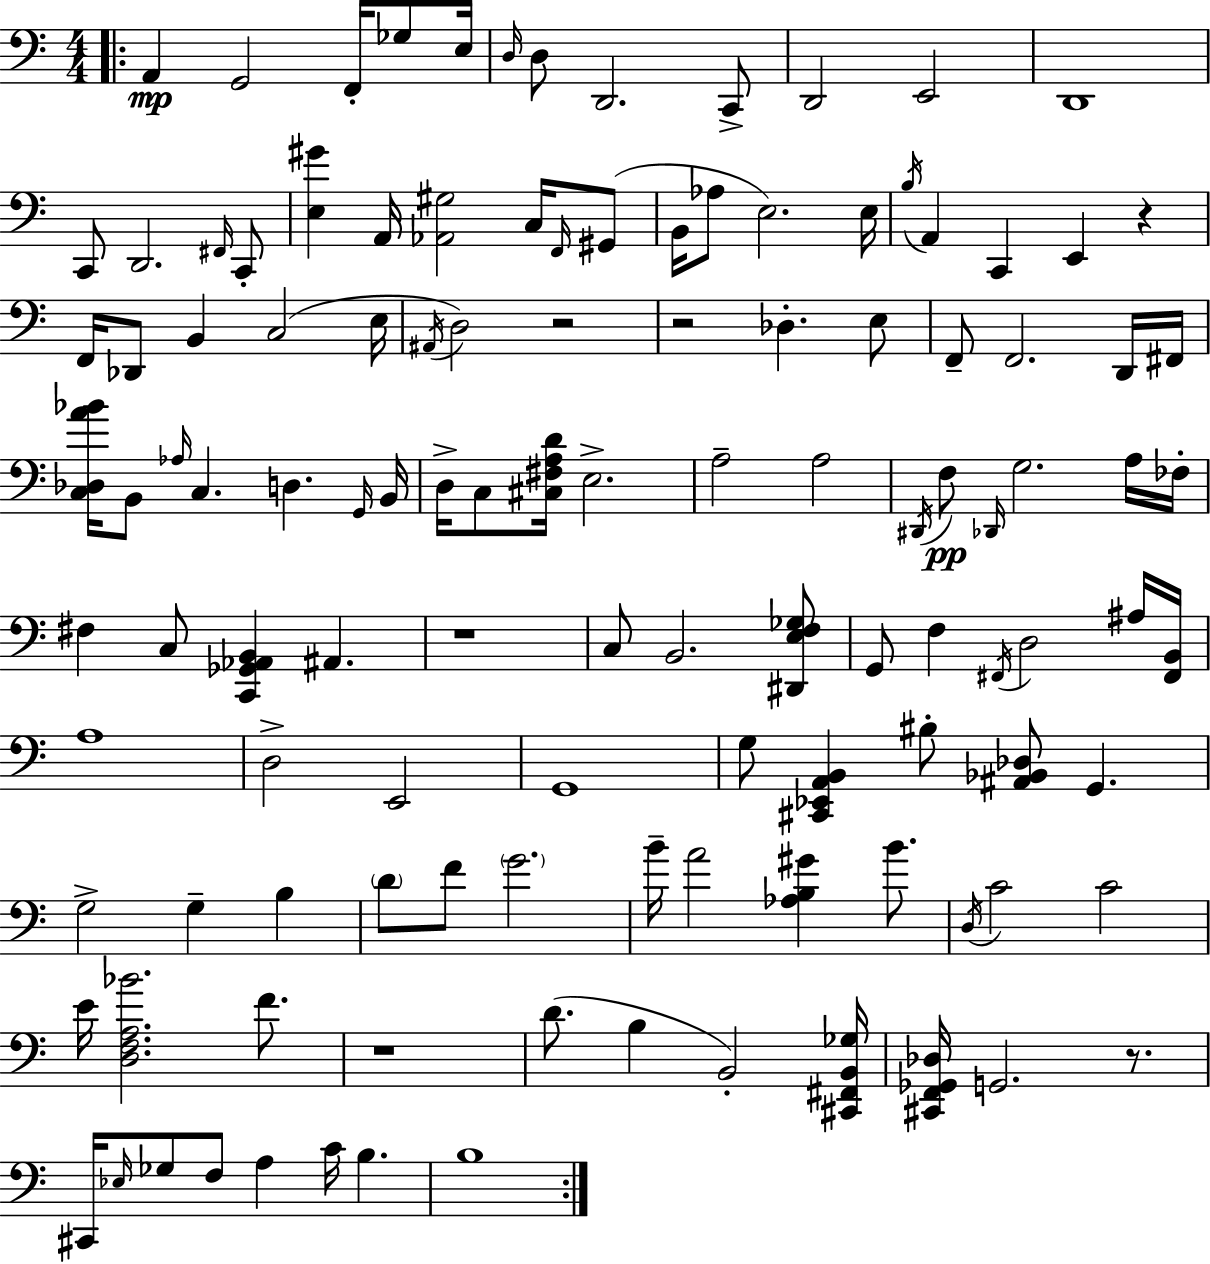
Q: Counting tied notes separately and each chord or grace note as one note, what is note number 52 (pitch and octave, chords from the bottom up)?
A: C3